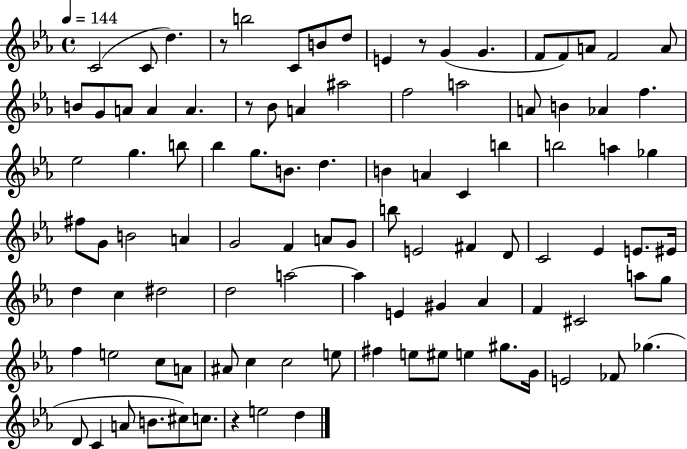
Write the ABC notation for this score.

X:1
T:
M:C
L:1/8
Q:1/4=144
K:Eb
(C4 C d3) | z =b4 C =B d | =E2 z (G2 G3 | F F) =A F4 =A |
=B G =A =A2 =A3 | z B =A2 ^a4 | f4 =a4 | =A =B2 _A2 f3 |
e4 g3 =b | b2 g3/2 =B3/2 d3 | =B2 =A2 C2 =b2 | =b4 =a2 _g2 |
^f G =B4 =A2 | G4 F2 =A G | =b =E4 ^F2 D | C4 E2 =E3/2 ^E/2 |
d2 c2 ^d4 | d4 =a4- | =a2 =E2 ^G2 _A2 | F2 ^C4 =a g |
f2 =e4 c =A | ^A c2 c4 =e | ^f2 =e ^e =e2 ^g3/2 =G/2 | =E4 _F (_g3 |
D C2 =A =B3/2 ^c) =c3/2 | z2 =e4 d2 |]